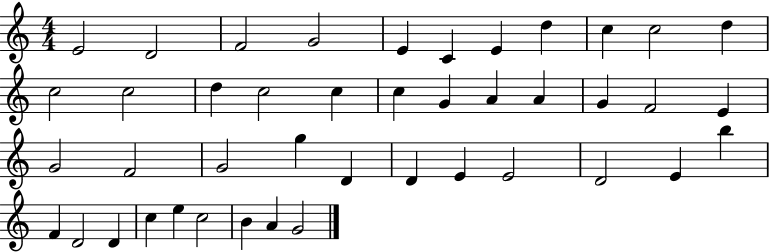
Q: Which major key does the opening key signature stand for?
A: C major